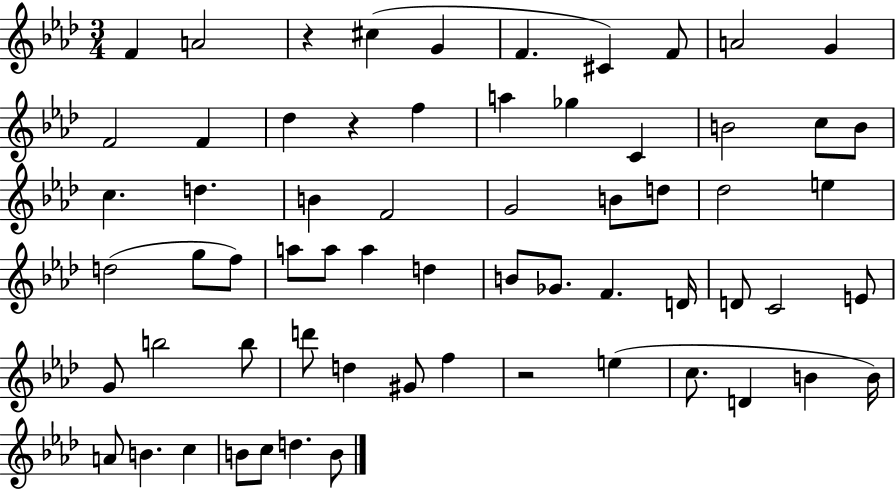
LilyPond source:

{
  \clef treble
  \numericTimeSignature
  \time 3/4
  \key aes \major
  f'4 a'2 | r4 cis''4( g'4 | f'4. cis'4) f'8 | a'2 g'4 | \break f'2 f'4 | des''4 r4 f''4 | a''4 ges''4 c'4 | b'2 c''8 b'8 | \break c''4. d''4. | b'4 f'2 | g'2 b'8 d''8 | des''2 e''4 | \break d''2( g''8 f''8) | a''8 a''8 a''4 d''4 | b'8 ges'8. f'4. d'16 | d'8 c'2 e'8 | \break g'8 b''2 b''8 | d'''8 d''4 gis'8 f''4 | r2 e''4( | c''8. d'4 b'4 b'16) | \break a'8 b'4. c''4 | b'8 c''8 d''4. b'8 | \bar "|."
}